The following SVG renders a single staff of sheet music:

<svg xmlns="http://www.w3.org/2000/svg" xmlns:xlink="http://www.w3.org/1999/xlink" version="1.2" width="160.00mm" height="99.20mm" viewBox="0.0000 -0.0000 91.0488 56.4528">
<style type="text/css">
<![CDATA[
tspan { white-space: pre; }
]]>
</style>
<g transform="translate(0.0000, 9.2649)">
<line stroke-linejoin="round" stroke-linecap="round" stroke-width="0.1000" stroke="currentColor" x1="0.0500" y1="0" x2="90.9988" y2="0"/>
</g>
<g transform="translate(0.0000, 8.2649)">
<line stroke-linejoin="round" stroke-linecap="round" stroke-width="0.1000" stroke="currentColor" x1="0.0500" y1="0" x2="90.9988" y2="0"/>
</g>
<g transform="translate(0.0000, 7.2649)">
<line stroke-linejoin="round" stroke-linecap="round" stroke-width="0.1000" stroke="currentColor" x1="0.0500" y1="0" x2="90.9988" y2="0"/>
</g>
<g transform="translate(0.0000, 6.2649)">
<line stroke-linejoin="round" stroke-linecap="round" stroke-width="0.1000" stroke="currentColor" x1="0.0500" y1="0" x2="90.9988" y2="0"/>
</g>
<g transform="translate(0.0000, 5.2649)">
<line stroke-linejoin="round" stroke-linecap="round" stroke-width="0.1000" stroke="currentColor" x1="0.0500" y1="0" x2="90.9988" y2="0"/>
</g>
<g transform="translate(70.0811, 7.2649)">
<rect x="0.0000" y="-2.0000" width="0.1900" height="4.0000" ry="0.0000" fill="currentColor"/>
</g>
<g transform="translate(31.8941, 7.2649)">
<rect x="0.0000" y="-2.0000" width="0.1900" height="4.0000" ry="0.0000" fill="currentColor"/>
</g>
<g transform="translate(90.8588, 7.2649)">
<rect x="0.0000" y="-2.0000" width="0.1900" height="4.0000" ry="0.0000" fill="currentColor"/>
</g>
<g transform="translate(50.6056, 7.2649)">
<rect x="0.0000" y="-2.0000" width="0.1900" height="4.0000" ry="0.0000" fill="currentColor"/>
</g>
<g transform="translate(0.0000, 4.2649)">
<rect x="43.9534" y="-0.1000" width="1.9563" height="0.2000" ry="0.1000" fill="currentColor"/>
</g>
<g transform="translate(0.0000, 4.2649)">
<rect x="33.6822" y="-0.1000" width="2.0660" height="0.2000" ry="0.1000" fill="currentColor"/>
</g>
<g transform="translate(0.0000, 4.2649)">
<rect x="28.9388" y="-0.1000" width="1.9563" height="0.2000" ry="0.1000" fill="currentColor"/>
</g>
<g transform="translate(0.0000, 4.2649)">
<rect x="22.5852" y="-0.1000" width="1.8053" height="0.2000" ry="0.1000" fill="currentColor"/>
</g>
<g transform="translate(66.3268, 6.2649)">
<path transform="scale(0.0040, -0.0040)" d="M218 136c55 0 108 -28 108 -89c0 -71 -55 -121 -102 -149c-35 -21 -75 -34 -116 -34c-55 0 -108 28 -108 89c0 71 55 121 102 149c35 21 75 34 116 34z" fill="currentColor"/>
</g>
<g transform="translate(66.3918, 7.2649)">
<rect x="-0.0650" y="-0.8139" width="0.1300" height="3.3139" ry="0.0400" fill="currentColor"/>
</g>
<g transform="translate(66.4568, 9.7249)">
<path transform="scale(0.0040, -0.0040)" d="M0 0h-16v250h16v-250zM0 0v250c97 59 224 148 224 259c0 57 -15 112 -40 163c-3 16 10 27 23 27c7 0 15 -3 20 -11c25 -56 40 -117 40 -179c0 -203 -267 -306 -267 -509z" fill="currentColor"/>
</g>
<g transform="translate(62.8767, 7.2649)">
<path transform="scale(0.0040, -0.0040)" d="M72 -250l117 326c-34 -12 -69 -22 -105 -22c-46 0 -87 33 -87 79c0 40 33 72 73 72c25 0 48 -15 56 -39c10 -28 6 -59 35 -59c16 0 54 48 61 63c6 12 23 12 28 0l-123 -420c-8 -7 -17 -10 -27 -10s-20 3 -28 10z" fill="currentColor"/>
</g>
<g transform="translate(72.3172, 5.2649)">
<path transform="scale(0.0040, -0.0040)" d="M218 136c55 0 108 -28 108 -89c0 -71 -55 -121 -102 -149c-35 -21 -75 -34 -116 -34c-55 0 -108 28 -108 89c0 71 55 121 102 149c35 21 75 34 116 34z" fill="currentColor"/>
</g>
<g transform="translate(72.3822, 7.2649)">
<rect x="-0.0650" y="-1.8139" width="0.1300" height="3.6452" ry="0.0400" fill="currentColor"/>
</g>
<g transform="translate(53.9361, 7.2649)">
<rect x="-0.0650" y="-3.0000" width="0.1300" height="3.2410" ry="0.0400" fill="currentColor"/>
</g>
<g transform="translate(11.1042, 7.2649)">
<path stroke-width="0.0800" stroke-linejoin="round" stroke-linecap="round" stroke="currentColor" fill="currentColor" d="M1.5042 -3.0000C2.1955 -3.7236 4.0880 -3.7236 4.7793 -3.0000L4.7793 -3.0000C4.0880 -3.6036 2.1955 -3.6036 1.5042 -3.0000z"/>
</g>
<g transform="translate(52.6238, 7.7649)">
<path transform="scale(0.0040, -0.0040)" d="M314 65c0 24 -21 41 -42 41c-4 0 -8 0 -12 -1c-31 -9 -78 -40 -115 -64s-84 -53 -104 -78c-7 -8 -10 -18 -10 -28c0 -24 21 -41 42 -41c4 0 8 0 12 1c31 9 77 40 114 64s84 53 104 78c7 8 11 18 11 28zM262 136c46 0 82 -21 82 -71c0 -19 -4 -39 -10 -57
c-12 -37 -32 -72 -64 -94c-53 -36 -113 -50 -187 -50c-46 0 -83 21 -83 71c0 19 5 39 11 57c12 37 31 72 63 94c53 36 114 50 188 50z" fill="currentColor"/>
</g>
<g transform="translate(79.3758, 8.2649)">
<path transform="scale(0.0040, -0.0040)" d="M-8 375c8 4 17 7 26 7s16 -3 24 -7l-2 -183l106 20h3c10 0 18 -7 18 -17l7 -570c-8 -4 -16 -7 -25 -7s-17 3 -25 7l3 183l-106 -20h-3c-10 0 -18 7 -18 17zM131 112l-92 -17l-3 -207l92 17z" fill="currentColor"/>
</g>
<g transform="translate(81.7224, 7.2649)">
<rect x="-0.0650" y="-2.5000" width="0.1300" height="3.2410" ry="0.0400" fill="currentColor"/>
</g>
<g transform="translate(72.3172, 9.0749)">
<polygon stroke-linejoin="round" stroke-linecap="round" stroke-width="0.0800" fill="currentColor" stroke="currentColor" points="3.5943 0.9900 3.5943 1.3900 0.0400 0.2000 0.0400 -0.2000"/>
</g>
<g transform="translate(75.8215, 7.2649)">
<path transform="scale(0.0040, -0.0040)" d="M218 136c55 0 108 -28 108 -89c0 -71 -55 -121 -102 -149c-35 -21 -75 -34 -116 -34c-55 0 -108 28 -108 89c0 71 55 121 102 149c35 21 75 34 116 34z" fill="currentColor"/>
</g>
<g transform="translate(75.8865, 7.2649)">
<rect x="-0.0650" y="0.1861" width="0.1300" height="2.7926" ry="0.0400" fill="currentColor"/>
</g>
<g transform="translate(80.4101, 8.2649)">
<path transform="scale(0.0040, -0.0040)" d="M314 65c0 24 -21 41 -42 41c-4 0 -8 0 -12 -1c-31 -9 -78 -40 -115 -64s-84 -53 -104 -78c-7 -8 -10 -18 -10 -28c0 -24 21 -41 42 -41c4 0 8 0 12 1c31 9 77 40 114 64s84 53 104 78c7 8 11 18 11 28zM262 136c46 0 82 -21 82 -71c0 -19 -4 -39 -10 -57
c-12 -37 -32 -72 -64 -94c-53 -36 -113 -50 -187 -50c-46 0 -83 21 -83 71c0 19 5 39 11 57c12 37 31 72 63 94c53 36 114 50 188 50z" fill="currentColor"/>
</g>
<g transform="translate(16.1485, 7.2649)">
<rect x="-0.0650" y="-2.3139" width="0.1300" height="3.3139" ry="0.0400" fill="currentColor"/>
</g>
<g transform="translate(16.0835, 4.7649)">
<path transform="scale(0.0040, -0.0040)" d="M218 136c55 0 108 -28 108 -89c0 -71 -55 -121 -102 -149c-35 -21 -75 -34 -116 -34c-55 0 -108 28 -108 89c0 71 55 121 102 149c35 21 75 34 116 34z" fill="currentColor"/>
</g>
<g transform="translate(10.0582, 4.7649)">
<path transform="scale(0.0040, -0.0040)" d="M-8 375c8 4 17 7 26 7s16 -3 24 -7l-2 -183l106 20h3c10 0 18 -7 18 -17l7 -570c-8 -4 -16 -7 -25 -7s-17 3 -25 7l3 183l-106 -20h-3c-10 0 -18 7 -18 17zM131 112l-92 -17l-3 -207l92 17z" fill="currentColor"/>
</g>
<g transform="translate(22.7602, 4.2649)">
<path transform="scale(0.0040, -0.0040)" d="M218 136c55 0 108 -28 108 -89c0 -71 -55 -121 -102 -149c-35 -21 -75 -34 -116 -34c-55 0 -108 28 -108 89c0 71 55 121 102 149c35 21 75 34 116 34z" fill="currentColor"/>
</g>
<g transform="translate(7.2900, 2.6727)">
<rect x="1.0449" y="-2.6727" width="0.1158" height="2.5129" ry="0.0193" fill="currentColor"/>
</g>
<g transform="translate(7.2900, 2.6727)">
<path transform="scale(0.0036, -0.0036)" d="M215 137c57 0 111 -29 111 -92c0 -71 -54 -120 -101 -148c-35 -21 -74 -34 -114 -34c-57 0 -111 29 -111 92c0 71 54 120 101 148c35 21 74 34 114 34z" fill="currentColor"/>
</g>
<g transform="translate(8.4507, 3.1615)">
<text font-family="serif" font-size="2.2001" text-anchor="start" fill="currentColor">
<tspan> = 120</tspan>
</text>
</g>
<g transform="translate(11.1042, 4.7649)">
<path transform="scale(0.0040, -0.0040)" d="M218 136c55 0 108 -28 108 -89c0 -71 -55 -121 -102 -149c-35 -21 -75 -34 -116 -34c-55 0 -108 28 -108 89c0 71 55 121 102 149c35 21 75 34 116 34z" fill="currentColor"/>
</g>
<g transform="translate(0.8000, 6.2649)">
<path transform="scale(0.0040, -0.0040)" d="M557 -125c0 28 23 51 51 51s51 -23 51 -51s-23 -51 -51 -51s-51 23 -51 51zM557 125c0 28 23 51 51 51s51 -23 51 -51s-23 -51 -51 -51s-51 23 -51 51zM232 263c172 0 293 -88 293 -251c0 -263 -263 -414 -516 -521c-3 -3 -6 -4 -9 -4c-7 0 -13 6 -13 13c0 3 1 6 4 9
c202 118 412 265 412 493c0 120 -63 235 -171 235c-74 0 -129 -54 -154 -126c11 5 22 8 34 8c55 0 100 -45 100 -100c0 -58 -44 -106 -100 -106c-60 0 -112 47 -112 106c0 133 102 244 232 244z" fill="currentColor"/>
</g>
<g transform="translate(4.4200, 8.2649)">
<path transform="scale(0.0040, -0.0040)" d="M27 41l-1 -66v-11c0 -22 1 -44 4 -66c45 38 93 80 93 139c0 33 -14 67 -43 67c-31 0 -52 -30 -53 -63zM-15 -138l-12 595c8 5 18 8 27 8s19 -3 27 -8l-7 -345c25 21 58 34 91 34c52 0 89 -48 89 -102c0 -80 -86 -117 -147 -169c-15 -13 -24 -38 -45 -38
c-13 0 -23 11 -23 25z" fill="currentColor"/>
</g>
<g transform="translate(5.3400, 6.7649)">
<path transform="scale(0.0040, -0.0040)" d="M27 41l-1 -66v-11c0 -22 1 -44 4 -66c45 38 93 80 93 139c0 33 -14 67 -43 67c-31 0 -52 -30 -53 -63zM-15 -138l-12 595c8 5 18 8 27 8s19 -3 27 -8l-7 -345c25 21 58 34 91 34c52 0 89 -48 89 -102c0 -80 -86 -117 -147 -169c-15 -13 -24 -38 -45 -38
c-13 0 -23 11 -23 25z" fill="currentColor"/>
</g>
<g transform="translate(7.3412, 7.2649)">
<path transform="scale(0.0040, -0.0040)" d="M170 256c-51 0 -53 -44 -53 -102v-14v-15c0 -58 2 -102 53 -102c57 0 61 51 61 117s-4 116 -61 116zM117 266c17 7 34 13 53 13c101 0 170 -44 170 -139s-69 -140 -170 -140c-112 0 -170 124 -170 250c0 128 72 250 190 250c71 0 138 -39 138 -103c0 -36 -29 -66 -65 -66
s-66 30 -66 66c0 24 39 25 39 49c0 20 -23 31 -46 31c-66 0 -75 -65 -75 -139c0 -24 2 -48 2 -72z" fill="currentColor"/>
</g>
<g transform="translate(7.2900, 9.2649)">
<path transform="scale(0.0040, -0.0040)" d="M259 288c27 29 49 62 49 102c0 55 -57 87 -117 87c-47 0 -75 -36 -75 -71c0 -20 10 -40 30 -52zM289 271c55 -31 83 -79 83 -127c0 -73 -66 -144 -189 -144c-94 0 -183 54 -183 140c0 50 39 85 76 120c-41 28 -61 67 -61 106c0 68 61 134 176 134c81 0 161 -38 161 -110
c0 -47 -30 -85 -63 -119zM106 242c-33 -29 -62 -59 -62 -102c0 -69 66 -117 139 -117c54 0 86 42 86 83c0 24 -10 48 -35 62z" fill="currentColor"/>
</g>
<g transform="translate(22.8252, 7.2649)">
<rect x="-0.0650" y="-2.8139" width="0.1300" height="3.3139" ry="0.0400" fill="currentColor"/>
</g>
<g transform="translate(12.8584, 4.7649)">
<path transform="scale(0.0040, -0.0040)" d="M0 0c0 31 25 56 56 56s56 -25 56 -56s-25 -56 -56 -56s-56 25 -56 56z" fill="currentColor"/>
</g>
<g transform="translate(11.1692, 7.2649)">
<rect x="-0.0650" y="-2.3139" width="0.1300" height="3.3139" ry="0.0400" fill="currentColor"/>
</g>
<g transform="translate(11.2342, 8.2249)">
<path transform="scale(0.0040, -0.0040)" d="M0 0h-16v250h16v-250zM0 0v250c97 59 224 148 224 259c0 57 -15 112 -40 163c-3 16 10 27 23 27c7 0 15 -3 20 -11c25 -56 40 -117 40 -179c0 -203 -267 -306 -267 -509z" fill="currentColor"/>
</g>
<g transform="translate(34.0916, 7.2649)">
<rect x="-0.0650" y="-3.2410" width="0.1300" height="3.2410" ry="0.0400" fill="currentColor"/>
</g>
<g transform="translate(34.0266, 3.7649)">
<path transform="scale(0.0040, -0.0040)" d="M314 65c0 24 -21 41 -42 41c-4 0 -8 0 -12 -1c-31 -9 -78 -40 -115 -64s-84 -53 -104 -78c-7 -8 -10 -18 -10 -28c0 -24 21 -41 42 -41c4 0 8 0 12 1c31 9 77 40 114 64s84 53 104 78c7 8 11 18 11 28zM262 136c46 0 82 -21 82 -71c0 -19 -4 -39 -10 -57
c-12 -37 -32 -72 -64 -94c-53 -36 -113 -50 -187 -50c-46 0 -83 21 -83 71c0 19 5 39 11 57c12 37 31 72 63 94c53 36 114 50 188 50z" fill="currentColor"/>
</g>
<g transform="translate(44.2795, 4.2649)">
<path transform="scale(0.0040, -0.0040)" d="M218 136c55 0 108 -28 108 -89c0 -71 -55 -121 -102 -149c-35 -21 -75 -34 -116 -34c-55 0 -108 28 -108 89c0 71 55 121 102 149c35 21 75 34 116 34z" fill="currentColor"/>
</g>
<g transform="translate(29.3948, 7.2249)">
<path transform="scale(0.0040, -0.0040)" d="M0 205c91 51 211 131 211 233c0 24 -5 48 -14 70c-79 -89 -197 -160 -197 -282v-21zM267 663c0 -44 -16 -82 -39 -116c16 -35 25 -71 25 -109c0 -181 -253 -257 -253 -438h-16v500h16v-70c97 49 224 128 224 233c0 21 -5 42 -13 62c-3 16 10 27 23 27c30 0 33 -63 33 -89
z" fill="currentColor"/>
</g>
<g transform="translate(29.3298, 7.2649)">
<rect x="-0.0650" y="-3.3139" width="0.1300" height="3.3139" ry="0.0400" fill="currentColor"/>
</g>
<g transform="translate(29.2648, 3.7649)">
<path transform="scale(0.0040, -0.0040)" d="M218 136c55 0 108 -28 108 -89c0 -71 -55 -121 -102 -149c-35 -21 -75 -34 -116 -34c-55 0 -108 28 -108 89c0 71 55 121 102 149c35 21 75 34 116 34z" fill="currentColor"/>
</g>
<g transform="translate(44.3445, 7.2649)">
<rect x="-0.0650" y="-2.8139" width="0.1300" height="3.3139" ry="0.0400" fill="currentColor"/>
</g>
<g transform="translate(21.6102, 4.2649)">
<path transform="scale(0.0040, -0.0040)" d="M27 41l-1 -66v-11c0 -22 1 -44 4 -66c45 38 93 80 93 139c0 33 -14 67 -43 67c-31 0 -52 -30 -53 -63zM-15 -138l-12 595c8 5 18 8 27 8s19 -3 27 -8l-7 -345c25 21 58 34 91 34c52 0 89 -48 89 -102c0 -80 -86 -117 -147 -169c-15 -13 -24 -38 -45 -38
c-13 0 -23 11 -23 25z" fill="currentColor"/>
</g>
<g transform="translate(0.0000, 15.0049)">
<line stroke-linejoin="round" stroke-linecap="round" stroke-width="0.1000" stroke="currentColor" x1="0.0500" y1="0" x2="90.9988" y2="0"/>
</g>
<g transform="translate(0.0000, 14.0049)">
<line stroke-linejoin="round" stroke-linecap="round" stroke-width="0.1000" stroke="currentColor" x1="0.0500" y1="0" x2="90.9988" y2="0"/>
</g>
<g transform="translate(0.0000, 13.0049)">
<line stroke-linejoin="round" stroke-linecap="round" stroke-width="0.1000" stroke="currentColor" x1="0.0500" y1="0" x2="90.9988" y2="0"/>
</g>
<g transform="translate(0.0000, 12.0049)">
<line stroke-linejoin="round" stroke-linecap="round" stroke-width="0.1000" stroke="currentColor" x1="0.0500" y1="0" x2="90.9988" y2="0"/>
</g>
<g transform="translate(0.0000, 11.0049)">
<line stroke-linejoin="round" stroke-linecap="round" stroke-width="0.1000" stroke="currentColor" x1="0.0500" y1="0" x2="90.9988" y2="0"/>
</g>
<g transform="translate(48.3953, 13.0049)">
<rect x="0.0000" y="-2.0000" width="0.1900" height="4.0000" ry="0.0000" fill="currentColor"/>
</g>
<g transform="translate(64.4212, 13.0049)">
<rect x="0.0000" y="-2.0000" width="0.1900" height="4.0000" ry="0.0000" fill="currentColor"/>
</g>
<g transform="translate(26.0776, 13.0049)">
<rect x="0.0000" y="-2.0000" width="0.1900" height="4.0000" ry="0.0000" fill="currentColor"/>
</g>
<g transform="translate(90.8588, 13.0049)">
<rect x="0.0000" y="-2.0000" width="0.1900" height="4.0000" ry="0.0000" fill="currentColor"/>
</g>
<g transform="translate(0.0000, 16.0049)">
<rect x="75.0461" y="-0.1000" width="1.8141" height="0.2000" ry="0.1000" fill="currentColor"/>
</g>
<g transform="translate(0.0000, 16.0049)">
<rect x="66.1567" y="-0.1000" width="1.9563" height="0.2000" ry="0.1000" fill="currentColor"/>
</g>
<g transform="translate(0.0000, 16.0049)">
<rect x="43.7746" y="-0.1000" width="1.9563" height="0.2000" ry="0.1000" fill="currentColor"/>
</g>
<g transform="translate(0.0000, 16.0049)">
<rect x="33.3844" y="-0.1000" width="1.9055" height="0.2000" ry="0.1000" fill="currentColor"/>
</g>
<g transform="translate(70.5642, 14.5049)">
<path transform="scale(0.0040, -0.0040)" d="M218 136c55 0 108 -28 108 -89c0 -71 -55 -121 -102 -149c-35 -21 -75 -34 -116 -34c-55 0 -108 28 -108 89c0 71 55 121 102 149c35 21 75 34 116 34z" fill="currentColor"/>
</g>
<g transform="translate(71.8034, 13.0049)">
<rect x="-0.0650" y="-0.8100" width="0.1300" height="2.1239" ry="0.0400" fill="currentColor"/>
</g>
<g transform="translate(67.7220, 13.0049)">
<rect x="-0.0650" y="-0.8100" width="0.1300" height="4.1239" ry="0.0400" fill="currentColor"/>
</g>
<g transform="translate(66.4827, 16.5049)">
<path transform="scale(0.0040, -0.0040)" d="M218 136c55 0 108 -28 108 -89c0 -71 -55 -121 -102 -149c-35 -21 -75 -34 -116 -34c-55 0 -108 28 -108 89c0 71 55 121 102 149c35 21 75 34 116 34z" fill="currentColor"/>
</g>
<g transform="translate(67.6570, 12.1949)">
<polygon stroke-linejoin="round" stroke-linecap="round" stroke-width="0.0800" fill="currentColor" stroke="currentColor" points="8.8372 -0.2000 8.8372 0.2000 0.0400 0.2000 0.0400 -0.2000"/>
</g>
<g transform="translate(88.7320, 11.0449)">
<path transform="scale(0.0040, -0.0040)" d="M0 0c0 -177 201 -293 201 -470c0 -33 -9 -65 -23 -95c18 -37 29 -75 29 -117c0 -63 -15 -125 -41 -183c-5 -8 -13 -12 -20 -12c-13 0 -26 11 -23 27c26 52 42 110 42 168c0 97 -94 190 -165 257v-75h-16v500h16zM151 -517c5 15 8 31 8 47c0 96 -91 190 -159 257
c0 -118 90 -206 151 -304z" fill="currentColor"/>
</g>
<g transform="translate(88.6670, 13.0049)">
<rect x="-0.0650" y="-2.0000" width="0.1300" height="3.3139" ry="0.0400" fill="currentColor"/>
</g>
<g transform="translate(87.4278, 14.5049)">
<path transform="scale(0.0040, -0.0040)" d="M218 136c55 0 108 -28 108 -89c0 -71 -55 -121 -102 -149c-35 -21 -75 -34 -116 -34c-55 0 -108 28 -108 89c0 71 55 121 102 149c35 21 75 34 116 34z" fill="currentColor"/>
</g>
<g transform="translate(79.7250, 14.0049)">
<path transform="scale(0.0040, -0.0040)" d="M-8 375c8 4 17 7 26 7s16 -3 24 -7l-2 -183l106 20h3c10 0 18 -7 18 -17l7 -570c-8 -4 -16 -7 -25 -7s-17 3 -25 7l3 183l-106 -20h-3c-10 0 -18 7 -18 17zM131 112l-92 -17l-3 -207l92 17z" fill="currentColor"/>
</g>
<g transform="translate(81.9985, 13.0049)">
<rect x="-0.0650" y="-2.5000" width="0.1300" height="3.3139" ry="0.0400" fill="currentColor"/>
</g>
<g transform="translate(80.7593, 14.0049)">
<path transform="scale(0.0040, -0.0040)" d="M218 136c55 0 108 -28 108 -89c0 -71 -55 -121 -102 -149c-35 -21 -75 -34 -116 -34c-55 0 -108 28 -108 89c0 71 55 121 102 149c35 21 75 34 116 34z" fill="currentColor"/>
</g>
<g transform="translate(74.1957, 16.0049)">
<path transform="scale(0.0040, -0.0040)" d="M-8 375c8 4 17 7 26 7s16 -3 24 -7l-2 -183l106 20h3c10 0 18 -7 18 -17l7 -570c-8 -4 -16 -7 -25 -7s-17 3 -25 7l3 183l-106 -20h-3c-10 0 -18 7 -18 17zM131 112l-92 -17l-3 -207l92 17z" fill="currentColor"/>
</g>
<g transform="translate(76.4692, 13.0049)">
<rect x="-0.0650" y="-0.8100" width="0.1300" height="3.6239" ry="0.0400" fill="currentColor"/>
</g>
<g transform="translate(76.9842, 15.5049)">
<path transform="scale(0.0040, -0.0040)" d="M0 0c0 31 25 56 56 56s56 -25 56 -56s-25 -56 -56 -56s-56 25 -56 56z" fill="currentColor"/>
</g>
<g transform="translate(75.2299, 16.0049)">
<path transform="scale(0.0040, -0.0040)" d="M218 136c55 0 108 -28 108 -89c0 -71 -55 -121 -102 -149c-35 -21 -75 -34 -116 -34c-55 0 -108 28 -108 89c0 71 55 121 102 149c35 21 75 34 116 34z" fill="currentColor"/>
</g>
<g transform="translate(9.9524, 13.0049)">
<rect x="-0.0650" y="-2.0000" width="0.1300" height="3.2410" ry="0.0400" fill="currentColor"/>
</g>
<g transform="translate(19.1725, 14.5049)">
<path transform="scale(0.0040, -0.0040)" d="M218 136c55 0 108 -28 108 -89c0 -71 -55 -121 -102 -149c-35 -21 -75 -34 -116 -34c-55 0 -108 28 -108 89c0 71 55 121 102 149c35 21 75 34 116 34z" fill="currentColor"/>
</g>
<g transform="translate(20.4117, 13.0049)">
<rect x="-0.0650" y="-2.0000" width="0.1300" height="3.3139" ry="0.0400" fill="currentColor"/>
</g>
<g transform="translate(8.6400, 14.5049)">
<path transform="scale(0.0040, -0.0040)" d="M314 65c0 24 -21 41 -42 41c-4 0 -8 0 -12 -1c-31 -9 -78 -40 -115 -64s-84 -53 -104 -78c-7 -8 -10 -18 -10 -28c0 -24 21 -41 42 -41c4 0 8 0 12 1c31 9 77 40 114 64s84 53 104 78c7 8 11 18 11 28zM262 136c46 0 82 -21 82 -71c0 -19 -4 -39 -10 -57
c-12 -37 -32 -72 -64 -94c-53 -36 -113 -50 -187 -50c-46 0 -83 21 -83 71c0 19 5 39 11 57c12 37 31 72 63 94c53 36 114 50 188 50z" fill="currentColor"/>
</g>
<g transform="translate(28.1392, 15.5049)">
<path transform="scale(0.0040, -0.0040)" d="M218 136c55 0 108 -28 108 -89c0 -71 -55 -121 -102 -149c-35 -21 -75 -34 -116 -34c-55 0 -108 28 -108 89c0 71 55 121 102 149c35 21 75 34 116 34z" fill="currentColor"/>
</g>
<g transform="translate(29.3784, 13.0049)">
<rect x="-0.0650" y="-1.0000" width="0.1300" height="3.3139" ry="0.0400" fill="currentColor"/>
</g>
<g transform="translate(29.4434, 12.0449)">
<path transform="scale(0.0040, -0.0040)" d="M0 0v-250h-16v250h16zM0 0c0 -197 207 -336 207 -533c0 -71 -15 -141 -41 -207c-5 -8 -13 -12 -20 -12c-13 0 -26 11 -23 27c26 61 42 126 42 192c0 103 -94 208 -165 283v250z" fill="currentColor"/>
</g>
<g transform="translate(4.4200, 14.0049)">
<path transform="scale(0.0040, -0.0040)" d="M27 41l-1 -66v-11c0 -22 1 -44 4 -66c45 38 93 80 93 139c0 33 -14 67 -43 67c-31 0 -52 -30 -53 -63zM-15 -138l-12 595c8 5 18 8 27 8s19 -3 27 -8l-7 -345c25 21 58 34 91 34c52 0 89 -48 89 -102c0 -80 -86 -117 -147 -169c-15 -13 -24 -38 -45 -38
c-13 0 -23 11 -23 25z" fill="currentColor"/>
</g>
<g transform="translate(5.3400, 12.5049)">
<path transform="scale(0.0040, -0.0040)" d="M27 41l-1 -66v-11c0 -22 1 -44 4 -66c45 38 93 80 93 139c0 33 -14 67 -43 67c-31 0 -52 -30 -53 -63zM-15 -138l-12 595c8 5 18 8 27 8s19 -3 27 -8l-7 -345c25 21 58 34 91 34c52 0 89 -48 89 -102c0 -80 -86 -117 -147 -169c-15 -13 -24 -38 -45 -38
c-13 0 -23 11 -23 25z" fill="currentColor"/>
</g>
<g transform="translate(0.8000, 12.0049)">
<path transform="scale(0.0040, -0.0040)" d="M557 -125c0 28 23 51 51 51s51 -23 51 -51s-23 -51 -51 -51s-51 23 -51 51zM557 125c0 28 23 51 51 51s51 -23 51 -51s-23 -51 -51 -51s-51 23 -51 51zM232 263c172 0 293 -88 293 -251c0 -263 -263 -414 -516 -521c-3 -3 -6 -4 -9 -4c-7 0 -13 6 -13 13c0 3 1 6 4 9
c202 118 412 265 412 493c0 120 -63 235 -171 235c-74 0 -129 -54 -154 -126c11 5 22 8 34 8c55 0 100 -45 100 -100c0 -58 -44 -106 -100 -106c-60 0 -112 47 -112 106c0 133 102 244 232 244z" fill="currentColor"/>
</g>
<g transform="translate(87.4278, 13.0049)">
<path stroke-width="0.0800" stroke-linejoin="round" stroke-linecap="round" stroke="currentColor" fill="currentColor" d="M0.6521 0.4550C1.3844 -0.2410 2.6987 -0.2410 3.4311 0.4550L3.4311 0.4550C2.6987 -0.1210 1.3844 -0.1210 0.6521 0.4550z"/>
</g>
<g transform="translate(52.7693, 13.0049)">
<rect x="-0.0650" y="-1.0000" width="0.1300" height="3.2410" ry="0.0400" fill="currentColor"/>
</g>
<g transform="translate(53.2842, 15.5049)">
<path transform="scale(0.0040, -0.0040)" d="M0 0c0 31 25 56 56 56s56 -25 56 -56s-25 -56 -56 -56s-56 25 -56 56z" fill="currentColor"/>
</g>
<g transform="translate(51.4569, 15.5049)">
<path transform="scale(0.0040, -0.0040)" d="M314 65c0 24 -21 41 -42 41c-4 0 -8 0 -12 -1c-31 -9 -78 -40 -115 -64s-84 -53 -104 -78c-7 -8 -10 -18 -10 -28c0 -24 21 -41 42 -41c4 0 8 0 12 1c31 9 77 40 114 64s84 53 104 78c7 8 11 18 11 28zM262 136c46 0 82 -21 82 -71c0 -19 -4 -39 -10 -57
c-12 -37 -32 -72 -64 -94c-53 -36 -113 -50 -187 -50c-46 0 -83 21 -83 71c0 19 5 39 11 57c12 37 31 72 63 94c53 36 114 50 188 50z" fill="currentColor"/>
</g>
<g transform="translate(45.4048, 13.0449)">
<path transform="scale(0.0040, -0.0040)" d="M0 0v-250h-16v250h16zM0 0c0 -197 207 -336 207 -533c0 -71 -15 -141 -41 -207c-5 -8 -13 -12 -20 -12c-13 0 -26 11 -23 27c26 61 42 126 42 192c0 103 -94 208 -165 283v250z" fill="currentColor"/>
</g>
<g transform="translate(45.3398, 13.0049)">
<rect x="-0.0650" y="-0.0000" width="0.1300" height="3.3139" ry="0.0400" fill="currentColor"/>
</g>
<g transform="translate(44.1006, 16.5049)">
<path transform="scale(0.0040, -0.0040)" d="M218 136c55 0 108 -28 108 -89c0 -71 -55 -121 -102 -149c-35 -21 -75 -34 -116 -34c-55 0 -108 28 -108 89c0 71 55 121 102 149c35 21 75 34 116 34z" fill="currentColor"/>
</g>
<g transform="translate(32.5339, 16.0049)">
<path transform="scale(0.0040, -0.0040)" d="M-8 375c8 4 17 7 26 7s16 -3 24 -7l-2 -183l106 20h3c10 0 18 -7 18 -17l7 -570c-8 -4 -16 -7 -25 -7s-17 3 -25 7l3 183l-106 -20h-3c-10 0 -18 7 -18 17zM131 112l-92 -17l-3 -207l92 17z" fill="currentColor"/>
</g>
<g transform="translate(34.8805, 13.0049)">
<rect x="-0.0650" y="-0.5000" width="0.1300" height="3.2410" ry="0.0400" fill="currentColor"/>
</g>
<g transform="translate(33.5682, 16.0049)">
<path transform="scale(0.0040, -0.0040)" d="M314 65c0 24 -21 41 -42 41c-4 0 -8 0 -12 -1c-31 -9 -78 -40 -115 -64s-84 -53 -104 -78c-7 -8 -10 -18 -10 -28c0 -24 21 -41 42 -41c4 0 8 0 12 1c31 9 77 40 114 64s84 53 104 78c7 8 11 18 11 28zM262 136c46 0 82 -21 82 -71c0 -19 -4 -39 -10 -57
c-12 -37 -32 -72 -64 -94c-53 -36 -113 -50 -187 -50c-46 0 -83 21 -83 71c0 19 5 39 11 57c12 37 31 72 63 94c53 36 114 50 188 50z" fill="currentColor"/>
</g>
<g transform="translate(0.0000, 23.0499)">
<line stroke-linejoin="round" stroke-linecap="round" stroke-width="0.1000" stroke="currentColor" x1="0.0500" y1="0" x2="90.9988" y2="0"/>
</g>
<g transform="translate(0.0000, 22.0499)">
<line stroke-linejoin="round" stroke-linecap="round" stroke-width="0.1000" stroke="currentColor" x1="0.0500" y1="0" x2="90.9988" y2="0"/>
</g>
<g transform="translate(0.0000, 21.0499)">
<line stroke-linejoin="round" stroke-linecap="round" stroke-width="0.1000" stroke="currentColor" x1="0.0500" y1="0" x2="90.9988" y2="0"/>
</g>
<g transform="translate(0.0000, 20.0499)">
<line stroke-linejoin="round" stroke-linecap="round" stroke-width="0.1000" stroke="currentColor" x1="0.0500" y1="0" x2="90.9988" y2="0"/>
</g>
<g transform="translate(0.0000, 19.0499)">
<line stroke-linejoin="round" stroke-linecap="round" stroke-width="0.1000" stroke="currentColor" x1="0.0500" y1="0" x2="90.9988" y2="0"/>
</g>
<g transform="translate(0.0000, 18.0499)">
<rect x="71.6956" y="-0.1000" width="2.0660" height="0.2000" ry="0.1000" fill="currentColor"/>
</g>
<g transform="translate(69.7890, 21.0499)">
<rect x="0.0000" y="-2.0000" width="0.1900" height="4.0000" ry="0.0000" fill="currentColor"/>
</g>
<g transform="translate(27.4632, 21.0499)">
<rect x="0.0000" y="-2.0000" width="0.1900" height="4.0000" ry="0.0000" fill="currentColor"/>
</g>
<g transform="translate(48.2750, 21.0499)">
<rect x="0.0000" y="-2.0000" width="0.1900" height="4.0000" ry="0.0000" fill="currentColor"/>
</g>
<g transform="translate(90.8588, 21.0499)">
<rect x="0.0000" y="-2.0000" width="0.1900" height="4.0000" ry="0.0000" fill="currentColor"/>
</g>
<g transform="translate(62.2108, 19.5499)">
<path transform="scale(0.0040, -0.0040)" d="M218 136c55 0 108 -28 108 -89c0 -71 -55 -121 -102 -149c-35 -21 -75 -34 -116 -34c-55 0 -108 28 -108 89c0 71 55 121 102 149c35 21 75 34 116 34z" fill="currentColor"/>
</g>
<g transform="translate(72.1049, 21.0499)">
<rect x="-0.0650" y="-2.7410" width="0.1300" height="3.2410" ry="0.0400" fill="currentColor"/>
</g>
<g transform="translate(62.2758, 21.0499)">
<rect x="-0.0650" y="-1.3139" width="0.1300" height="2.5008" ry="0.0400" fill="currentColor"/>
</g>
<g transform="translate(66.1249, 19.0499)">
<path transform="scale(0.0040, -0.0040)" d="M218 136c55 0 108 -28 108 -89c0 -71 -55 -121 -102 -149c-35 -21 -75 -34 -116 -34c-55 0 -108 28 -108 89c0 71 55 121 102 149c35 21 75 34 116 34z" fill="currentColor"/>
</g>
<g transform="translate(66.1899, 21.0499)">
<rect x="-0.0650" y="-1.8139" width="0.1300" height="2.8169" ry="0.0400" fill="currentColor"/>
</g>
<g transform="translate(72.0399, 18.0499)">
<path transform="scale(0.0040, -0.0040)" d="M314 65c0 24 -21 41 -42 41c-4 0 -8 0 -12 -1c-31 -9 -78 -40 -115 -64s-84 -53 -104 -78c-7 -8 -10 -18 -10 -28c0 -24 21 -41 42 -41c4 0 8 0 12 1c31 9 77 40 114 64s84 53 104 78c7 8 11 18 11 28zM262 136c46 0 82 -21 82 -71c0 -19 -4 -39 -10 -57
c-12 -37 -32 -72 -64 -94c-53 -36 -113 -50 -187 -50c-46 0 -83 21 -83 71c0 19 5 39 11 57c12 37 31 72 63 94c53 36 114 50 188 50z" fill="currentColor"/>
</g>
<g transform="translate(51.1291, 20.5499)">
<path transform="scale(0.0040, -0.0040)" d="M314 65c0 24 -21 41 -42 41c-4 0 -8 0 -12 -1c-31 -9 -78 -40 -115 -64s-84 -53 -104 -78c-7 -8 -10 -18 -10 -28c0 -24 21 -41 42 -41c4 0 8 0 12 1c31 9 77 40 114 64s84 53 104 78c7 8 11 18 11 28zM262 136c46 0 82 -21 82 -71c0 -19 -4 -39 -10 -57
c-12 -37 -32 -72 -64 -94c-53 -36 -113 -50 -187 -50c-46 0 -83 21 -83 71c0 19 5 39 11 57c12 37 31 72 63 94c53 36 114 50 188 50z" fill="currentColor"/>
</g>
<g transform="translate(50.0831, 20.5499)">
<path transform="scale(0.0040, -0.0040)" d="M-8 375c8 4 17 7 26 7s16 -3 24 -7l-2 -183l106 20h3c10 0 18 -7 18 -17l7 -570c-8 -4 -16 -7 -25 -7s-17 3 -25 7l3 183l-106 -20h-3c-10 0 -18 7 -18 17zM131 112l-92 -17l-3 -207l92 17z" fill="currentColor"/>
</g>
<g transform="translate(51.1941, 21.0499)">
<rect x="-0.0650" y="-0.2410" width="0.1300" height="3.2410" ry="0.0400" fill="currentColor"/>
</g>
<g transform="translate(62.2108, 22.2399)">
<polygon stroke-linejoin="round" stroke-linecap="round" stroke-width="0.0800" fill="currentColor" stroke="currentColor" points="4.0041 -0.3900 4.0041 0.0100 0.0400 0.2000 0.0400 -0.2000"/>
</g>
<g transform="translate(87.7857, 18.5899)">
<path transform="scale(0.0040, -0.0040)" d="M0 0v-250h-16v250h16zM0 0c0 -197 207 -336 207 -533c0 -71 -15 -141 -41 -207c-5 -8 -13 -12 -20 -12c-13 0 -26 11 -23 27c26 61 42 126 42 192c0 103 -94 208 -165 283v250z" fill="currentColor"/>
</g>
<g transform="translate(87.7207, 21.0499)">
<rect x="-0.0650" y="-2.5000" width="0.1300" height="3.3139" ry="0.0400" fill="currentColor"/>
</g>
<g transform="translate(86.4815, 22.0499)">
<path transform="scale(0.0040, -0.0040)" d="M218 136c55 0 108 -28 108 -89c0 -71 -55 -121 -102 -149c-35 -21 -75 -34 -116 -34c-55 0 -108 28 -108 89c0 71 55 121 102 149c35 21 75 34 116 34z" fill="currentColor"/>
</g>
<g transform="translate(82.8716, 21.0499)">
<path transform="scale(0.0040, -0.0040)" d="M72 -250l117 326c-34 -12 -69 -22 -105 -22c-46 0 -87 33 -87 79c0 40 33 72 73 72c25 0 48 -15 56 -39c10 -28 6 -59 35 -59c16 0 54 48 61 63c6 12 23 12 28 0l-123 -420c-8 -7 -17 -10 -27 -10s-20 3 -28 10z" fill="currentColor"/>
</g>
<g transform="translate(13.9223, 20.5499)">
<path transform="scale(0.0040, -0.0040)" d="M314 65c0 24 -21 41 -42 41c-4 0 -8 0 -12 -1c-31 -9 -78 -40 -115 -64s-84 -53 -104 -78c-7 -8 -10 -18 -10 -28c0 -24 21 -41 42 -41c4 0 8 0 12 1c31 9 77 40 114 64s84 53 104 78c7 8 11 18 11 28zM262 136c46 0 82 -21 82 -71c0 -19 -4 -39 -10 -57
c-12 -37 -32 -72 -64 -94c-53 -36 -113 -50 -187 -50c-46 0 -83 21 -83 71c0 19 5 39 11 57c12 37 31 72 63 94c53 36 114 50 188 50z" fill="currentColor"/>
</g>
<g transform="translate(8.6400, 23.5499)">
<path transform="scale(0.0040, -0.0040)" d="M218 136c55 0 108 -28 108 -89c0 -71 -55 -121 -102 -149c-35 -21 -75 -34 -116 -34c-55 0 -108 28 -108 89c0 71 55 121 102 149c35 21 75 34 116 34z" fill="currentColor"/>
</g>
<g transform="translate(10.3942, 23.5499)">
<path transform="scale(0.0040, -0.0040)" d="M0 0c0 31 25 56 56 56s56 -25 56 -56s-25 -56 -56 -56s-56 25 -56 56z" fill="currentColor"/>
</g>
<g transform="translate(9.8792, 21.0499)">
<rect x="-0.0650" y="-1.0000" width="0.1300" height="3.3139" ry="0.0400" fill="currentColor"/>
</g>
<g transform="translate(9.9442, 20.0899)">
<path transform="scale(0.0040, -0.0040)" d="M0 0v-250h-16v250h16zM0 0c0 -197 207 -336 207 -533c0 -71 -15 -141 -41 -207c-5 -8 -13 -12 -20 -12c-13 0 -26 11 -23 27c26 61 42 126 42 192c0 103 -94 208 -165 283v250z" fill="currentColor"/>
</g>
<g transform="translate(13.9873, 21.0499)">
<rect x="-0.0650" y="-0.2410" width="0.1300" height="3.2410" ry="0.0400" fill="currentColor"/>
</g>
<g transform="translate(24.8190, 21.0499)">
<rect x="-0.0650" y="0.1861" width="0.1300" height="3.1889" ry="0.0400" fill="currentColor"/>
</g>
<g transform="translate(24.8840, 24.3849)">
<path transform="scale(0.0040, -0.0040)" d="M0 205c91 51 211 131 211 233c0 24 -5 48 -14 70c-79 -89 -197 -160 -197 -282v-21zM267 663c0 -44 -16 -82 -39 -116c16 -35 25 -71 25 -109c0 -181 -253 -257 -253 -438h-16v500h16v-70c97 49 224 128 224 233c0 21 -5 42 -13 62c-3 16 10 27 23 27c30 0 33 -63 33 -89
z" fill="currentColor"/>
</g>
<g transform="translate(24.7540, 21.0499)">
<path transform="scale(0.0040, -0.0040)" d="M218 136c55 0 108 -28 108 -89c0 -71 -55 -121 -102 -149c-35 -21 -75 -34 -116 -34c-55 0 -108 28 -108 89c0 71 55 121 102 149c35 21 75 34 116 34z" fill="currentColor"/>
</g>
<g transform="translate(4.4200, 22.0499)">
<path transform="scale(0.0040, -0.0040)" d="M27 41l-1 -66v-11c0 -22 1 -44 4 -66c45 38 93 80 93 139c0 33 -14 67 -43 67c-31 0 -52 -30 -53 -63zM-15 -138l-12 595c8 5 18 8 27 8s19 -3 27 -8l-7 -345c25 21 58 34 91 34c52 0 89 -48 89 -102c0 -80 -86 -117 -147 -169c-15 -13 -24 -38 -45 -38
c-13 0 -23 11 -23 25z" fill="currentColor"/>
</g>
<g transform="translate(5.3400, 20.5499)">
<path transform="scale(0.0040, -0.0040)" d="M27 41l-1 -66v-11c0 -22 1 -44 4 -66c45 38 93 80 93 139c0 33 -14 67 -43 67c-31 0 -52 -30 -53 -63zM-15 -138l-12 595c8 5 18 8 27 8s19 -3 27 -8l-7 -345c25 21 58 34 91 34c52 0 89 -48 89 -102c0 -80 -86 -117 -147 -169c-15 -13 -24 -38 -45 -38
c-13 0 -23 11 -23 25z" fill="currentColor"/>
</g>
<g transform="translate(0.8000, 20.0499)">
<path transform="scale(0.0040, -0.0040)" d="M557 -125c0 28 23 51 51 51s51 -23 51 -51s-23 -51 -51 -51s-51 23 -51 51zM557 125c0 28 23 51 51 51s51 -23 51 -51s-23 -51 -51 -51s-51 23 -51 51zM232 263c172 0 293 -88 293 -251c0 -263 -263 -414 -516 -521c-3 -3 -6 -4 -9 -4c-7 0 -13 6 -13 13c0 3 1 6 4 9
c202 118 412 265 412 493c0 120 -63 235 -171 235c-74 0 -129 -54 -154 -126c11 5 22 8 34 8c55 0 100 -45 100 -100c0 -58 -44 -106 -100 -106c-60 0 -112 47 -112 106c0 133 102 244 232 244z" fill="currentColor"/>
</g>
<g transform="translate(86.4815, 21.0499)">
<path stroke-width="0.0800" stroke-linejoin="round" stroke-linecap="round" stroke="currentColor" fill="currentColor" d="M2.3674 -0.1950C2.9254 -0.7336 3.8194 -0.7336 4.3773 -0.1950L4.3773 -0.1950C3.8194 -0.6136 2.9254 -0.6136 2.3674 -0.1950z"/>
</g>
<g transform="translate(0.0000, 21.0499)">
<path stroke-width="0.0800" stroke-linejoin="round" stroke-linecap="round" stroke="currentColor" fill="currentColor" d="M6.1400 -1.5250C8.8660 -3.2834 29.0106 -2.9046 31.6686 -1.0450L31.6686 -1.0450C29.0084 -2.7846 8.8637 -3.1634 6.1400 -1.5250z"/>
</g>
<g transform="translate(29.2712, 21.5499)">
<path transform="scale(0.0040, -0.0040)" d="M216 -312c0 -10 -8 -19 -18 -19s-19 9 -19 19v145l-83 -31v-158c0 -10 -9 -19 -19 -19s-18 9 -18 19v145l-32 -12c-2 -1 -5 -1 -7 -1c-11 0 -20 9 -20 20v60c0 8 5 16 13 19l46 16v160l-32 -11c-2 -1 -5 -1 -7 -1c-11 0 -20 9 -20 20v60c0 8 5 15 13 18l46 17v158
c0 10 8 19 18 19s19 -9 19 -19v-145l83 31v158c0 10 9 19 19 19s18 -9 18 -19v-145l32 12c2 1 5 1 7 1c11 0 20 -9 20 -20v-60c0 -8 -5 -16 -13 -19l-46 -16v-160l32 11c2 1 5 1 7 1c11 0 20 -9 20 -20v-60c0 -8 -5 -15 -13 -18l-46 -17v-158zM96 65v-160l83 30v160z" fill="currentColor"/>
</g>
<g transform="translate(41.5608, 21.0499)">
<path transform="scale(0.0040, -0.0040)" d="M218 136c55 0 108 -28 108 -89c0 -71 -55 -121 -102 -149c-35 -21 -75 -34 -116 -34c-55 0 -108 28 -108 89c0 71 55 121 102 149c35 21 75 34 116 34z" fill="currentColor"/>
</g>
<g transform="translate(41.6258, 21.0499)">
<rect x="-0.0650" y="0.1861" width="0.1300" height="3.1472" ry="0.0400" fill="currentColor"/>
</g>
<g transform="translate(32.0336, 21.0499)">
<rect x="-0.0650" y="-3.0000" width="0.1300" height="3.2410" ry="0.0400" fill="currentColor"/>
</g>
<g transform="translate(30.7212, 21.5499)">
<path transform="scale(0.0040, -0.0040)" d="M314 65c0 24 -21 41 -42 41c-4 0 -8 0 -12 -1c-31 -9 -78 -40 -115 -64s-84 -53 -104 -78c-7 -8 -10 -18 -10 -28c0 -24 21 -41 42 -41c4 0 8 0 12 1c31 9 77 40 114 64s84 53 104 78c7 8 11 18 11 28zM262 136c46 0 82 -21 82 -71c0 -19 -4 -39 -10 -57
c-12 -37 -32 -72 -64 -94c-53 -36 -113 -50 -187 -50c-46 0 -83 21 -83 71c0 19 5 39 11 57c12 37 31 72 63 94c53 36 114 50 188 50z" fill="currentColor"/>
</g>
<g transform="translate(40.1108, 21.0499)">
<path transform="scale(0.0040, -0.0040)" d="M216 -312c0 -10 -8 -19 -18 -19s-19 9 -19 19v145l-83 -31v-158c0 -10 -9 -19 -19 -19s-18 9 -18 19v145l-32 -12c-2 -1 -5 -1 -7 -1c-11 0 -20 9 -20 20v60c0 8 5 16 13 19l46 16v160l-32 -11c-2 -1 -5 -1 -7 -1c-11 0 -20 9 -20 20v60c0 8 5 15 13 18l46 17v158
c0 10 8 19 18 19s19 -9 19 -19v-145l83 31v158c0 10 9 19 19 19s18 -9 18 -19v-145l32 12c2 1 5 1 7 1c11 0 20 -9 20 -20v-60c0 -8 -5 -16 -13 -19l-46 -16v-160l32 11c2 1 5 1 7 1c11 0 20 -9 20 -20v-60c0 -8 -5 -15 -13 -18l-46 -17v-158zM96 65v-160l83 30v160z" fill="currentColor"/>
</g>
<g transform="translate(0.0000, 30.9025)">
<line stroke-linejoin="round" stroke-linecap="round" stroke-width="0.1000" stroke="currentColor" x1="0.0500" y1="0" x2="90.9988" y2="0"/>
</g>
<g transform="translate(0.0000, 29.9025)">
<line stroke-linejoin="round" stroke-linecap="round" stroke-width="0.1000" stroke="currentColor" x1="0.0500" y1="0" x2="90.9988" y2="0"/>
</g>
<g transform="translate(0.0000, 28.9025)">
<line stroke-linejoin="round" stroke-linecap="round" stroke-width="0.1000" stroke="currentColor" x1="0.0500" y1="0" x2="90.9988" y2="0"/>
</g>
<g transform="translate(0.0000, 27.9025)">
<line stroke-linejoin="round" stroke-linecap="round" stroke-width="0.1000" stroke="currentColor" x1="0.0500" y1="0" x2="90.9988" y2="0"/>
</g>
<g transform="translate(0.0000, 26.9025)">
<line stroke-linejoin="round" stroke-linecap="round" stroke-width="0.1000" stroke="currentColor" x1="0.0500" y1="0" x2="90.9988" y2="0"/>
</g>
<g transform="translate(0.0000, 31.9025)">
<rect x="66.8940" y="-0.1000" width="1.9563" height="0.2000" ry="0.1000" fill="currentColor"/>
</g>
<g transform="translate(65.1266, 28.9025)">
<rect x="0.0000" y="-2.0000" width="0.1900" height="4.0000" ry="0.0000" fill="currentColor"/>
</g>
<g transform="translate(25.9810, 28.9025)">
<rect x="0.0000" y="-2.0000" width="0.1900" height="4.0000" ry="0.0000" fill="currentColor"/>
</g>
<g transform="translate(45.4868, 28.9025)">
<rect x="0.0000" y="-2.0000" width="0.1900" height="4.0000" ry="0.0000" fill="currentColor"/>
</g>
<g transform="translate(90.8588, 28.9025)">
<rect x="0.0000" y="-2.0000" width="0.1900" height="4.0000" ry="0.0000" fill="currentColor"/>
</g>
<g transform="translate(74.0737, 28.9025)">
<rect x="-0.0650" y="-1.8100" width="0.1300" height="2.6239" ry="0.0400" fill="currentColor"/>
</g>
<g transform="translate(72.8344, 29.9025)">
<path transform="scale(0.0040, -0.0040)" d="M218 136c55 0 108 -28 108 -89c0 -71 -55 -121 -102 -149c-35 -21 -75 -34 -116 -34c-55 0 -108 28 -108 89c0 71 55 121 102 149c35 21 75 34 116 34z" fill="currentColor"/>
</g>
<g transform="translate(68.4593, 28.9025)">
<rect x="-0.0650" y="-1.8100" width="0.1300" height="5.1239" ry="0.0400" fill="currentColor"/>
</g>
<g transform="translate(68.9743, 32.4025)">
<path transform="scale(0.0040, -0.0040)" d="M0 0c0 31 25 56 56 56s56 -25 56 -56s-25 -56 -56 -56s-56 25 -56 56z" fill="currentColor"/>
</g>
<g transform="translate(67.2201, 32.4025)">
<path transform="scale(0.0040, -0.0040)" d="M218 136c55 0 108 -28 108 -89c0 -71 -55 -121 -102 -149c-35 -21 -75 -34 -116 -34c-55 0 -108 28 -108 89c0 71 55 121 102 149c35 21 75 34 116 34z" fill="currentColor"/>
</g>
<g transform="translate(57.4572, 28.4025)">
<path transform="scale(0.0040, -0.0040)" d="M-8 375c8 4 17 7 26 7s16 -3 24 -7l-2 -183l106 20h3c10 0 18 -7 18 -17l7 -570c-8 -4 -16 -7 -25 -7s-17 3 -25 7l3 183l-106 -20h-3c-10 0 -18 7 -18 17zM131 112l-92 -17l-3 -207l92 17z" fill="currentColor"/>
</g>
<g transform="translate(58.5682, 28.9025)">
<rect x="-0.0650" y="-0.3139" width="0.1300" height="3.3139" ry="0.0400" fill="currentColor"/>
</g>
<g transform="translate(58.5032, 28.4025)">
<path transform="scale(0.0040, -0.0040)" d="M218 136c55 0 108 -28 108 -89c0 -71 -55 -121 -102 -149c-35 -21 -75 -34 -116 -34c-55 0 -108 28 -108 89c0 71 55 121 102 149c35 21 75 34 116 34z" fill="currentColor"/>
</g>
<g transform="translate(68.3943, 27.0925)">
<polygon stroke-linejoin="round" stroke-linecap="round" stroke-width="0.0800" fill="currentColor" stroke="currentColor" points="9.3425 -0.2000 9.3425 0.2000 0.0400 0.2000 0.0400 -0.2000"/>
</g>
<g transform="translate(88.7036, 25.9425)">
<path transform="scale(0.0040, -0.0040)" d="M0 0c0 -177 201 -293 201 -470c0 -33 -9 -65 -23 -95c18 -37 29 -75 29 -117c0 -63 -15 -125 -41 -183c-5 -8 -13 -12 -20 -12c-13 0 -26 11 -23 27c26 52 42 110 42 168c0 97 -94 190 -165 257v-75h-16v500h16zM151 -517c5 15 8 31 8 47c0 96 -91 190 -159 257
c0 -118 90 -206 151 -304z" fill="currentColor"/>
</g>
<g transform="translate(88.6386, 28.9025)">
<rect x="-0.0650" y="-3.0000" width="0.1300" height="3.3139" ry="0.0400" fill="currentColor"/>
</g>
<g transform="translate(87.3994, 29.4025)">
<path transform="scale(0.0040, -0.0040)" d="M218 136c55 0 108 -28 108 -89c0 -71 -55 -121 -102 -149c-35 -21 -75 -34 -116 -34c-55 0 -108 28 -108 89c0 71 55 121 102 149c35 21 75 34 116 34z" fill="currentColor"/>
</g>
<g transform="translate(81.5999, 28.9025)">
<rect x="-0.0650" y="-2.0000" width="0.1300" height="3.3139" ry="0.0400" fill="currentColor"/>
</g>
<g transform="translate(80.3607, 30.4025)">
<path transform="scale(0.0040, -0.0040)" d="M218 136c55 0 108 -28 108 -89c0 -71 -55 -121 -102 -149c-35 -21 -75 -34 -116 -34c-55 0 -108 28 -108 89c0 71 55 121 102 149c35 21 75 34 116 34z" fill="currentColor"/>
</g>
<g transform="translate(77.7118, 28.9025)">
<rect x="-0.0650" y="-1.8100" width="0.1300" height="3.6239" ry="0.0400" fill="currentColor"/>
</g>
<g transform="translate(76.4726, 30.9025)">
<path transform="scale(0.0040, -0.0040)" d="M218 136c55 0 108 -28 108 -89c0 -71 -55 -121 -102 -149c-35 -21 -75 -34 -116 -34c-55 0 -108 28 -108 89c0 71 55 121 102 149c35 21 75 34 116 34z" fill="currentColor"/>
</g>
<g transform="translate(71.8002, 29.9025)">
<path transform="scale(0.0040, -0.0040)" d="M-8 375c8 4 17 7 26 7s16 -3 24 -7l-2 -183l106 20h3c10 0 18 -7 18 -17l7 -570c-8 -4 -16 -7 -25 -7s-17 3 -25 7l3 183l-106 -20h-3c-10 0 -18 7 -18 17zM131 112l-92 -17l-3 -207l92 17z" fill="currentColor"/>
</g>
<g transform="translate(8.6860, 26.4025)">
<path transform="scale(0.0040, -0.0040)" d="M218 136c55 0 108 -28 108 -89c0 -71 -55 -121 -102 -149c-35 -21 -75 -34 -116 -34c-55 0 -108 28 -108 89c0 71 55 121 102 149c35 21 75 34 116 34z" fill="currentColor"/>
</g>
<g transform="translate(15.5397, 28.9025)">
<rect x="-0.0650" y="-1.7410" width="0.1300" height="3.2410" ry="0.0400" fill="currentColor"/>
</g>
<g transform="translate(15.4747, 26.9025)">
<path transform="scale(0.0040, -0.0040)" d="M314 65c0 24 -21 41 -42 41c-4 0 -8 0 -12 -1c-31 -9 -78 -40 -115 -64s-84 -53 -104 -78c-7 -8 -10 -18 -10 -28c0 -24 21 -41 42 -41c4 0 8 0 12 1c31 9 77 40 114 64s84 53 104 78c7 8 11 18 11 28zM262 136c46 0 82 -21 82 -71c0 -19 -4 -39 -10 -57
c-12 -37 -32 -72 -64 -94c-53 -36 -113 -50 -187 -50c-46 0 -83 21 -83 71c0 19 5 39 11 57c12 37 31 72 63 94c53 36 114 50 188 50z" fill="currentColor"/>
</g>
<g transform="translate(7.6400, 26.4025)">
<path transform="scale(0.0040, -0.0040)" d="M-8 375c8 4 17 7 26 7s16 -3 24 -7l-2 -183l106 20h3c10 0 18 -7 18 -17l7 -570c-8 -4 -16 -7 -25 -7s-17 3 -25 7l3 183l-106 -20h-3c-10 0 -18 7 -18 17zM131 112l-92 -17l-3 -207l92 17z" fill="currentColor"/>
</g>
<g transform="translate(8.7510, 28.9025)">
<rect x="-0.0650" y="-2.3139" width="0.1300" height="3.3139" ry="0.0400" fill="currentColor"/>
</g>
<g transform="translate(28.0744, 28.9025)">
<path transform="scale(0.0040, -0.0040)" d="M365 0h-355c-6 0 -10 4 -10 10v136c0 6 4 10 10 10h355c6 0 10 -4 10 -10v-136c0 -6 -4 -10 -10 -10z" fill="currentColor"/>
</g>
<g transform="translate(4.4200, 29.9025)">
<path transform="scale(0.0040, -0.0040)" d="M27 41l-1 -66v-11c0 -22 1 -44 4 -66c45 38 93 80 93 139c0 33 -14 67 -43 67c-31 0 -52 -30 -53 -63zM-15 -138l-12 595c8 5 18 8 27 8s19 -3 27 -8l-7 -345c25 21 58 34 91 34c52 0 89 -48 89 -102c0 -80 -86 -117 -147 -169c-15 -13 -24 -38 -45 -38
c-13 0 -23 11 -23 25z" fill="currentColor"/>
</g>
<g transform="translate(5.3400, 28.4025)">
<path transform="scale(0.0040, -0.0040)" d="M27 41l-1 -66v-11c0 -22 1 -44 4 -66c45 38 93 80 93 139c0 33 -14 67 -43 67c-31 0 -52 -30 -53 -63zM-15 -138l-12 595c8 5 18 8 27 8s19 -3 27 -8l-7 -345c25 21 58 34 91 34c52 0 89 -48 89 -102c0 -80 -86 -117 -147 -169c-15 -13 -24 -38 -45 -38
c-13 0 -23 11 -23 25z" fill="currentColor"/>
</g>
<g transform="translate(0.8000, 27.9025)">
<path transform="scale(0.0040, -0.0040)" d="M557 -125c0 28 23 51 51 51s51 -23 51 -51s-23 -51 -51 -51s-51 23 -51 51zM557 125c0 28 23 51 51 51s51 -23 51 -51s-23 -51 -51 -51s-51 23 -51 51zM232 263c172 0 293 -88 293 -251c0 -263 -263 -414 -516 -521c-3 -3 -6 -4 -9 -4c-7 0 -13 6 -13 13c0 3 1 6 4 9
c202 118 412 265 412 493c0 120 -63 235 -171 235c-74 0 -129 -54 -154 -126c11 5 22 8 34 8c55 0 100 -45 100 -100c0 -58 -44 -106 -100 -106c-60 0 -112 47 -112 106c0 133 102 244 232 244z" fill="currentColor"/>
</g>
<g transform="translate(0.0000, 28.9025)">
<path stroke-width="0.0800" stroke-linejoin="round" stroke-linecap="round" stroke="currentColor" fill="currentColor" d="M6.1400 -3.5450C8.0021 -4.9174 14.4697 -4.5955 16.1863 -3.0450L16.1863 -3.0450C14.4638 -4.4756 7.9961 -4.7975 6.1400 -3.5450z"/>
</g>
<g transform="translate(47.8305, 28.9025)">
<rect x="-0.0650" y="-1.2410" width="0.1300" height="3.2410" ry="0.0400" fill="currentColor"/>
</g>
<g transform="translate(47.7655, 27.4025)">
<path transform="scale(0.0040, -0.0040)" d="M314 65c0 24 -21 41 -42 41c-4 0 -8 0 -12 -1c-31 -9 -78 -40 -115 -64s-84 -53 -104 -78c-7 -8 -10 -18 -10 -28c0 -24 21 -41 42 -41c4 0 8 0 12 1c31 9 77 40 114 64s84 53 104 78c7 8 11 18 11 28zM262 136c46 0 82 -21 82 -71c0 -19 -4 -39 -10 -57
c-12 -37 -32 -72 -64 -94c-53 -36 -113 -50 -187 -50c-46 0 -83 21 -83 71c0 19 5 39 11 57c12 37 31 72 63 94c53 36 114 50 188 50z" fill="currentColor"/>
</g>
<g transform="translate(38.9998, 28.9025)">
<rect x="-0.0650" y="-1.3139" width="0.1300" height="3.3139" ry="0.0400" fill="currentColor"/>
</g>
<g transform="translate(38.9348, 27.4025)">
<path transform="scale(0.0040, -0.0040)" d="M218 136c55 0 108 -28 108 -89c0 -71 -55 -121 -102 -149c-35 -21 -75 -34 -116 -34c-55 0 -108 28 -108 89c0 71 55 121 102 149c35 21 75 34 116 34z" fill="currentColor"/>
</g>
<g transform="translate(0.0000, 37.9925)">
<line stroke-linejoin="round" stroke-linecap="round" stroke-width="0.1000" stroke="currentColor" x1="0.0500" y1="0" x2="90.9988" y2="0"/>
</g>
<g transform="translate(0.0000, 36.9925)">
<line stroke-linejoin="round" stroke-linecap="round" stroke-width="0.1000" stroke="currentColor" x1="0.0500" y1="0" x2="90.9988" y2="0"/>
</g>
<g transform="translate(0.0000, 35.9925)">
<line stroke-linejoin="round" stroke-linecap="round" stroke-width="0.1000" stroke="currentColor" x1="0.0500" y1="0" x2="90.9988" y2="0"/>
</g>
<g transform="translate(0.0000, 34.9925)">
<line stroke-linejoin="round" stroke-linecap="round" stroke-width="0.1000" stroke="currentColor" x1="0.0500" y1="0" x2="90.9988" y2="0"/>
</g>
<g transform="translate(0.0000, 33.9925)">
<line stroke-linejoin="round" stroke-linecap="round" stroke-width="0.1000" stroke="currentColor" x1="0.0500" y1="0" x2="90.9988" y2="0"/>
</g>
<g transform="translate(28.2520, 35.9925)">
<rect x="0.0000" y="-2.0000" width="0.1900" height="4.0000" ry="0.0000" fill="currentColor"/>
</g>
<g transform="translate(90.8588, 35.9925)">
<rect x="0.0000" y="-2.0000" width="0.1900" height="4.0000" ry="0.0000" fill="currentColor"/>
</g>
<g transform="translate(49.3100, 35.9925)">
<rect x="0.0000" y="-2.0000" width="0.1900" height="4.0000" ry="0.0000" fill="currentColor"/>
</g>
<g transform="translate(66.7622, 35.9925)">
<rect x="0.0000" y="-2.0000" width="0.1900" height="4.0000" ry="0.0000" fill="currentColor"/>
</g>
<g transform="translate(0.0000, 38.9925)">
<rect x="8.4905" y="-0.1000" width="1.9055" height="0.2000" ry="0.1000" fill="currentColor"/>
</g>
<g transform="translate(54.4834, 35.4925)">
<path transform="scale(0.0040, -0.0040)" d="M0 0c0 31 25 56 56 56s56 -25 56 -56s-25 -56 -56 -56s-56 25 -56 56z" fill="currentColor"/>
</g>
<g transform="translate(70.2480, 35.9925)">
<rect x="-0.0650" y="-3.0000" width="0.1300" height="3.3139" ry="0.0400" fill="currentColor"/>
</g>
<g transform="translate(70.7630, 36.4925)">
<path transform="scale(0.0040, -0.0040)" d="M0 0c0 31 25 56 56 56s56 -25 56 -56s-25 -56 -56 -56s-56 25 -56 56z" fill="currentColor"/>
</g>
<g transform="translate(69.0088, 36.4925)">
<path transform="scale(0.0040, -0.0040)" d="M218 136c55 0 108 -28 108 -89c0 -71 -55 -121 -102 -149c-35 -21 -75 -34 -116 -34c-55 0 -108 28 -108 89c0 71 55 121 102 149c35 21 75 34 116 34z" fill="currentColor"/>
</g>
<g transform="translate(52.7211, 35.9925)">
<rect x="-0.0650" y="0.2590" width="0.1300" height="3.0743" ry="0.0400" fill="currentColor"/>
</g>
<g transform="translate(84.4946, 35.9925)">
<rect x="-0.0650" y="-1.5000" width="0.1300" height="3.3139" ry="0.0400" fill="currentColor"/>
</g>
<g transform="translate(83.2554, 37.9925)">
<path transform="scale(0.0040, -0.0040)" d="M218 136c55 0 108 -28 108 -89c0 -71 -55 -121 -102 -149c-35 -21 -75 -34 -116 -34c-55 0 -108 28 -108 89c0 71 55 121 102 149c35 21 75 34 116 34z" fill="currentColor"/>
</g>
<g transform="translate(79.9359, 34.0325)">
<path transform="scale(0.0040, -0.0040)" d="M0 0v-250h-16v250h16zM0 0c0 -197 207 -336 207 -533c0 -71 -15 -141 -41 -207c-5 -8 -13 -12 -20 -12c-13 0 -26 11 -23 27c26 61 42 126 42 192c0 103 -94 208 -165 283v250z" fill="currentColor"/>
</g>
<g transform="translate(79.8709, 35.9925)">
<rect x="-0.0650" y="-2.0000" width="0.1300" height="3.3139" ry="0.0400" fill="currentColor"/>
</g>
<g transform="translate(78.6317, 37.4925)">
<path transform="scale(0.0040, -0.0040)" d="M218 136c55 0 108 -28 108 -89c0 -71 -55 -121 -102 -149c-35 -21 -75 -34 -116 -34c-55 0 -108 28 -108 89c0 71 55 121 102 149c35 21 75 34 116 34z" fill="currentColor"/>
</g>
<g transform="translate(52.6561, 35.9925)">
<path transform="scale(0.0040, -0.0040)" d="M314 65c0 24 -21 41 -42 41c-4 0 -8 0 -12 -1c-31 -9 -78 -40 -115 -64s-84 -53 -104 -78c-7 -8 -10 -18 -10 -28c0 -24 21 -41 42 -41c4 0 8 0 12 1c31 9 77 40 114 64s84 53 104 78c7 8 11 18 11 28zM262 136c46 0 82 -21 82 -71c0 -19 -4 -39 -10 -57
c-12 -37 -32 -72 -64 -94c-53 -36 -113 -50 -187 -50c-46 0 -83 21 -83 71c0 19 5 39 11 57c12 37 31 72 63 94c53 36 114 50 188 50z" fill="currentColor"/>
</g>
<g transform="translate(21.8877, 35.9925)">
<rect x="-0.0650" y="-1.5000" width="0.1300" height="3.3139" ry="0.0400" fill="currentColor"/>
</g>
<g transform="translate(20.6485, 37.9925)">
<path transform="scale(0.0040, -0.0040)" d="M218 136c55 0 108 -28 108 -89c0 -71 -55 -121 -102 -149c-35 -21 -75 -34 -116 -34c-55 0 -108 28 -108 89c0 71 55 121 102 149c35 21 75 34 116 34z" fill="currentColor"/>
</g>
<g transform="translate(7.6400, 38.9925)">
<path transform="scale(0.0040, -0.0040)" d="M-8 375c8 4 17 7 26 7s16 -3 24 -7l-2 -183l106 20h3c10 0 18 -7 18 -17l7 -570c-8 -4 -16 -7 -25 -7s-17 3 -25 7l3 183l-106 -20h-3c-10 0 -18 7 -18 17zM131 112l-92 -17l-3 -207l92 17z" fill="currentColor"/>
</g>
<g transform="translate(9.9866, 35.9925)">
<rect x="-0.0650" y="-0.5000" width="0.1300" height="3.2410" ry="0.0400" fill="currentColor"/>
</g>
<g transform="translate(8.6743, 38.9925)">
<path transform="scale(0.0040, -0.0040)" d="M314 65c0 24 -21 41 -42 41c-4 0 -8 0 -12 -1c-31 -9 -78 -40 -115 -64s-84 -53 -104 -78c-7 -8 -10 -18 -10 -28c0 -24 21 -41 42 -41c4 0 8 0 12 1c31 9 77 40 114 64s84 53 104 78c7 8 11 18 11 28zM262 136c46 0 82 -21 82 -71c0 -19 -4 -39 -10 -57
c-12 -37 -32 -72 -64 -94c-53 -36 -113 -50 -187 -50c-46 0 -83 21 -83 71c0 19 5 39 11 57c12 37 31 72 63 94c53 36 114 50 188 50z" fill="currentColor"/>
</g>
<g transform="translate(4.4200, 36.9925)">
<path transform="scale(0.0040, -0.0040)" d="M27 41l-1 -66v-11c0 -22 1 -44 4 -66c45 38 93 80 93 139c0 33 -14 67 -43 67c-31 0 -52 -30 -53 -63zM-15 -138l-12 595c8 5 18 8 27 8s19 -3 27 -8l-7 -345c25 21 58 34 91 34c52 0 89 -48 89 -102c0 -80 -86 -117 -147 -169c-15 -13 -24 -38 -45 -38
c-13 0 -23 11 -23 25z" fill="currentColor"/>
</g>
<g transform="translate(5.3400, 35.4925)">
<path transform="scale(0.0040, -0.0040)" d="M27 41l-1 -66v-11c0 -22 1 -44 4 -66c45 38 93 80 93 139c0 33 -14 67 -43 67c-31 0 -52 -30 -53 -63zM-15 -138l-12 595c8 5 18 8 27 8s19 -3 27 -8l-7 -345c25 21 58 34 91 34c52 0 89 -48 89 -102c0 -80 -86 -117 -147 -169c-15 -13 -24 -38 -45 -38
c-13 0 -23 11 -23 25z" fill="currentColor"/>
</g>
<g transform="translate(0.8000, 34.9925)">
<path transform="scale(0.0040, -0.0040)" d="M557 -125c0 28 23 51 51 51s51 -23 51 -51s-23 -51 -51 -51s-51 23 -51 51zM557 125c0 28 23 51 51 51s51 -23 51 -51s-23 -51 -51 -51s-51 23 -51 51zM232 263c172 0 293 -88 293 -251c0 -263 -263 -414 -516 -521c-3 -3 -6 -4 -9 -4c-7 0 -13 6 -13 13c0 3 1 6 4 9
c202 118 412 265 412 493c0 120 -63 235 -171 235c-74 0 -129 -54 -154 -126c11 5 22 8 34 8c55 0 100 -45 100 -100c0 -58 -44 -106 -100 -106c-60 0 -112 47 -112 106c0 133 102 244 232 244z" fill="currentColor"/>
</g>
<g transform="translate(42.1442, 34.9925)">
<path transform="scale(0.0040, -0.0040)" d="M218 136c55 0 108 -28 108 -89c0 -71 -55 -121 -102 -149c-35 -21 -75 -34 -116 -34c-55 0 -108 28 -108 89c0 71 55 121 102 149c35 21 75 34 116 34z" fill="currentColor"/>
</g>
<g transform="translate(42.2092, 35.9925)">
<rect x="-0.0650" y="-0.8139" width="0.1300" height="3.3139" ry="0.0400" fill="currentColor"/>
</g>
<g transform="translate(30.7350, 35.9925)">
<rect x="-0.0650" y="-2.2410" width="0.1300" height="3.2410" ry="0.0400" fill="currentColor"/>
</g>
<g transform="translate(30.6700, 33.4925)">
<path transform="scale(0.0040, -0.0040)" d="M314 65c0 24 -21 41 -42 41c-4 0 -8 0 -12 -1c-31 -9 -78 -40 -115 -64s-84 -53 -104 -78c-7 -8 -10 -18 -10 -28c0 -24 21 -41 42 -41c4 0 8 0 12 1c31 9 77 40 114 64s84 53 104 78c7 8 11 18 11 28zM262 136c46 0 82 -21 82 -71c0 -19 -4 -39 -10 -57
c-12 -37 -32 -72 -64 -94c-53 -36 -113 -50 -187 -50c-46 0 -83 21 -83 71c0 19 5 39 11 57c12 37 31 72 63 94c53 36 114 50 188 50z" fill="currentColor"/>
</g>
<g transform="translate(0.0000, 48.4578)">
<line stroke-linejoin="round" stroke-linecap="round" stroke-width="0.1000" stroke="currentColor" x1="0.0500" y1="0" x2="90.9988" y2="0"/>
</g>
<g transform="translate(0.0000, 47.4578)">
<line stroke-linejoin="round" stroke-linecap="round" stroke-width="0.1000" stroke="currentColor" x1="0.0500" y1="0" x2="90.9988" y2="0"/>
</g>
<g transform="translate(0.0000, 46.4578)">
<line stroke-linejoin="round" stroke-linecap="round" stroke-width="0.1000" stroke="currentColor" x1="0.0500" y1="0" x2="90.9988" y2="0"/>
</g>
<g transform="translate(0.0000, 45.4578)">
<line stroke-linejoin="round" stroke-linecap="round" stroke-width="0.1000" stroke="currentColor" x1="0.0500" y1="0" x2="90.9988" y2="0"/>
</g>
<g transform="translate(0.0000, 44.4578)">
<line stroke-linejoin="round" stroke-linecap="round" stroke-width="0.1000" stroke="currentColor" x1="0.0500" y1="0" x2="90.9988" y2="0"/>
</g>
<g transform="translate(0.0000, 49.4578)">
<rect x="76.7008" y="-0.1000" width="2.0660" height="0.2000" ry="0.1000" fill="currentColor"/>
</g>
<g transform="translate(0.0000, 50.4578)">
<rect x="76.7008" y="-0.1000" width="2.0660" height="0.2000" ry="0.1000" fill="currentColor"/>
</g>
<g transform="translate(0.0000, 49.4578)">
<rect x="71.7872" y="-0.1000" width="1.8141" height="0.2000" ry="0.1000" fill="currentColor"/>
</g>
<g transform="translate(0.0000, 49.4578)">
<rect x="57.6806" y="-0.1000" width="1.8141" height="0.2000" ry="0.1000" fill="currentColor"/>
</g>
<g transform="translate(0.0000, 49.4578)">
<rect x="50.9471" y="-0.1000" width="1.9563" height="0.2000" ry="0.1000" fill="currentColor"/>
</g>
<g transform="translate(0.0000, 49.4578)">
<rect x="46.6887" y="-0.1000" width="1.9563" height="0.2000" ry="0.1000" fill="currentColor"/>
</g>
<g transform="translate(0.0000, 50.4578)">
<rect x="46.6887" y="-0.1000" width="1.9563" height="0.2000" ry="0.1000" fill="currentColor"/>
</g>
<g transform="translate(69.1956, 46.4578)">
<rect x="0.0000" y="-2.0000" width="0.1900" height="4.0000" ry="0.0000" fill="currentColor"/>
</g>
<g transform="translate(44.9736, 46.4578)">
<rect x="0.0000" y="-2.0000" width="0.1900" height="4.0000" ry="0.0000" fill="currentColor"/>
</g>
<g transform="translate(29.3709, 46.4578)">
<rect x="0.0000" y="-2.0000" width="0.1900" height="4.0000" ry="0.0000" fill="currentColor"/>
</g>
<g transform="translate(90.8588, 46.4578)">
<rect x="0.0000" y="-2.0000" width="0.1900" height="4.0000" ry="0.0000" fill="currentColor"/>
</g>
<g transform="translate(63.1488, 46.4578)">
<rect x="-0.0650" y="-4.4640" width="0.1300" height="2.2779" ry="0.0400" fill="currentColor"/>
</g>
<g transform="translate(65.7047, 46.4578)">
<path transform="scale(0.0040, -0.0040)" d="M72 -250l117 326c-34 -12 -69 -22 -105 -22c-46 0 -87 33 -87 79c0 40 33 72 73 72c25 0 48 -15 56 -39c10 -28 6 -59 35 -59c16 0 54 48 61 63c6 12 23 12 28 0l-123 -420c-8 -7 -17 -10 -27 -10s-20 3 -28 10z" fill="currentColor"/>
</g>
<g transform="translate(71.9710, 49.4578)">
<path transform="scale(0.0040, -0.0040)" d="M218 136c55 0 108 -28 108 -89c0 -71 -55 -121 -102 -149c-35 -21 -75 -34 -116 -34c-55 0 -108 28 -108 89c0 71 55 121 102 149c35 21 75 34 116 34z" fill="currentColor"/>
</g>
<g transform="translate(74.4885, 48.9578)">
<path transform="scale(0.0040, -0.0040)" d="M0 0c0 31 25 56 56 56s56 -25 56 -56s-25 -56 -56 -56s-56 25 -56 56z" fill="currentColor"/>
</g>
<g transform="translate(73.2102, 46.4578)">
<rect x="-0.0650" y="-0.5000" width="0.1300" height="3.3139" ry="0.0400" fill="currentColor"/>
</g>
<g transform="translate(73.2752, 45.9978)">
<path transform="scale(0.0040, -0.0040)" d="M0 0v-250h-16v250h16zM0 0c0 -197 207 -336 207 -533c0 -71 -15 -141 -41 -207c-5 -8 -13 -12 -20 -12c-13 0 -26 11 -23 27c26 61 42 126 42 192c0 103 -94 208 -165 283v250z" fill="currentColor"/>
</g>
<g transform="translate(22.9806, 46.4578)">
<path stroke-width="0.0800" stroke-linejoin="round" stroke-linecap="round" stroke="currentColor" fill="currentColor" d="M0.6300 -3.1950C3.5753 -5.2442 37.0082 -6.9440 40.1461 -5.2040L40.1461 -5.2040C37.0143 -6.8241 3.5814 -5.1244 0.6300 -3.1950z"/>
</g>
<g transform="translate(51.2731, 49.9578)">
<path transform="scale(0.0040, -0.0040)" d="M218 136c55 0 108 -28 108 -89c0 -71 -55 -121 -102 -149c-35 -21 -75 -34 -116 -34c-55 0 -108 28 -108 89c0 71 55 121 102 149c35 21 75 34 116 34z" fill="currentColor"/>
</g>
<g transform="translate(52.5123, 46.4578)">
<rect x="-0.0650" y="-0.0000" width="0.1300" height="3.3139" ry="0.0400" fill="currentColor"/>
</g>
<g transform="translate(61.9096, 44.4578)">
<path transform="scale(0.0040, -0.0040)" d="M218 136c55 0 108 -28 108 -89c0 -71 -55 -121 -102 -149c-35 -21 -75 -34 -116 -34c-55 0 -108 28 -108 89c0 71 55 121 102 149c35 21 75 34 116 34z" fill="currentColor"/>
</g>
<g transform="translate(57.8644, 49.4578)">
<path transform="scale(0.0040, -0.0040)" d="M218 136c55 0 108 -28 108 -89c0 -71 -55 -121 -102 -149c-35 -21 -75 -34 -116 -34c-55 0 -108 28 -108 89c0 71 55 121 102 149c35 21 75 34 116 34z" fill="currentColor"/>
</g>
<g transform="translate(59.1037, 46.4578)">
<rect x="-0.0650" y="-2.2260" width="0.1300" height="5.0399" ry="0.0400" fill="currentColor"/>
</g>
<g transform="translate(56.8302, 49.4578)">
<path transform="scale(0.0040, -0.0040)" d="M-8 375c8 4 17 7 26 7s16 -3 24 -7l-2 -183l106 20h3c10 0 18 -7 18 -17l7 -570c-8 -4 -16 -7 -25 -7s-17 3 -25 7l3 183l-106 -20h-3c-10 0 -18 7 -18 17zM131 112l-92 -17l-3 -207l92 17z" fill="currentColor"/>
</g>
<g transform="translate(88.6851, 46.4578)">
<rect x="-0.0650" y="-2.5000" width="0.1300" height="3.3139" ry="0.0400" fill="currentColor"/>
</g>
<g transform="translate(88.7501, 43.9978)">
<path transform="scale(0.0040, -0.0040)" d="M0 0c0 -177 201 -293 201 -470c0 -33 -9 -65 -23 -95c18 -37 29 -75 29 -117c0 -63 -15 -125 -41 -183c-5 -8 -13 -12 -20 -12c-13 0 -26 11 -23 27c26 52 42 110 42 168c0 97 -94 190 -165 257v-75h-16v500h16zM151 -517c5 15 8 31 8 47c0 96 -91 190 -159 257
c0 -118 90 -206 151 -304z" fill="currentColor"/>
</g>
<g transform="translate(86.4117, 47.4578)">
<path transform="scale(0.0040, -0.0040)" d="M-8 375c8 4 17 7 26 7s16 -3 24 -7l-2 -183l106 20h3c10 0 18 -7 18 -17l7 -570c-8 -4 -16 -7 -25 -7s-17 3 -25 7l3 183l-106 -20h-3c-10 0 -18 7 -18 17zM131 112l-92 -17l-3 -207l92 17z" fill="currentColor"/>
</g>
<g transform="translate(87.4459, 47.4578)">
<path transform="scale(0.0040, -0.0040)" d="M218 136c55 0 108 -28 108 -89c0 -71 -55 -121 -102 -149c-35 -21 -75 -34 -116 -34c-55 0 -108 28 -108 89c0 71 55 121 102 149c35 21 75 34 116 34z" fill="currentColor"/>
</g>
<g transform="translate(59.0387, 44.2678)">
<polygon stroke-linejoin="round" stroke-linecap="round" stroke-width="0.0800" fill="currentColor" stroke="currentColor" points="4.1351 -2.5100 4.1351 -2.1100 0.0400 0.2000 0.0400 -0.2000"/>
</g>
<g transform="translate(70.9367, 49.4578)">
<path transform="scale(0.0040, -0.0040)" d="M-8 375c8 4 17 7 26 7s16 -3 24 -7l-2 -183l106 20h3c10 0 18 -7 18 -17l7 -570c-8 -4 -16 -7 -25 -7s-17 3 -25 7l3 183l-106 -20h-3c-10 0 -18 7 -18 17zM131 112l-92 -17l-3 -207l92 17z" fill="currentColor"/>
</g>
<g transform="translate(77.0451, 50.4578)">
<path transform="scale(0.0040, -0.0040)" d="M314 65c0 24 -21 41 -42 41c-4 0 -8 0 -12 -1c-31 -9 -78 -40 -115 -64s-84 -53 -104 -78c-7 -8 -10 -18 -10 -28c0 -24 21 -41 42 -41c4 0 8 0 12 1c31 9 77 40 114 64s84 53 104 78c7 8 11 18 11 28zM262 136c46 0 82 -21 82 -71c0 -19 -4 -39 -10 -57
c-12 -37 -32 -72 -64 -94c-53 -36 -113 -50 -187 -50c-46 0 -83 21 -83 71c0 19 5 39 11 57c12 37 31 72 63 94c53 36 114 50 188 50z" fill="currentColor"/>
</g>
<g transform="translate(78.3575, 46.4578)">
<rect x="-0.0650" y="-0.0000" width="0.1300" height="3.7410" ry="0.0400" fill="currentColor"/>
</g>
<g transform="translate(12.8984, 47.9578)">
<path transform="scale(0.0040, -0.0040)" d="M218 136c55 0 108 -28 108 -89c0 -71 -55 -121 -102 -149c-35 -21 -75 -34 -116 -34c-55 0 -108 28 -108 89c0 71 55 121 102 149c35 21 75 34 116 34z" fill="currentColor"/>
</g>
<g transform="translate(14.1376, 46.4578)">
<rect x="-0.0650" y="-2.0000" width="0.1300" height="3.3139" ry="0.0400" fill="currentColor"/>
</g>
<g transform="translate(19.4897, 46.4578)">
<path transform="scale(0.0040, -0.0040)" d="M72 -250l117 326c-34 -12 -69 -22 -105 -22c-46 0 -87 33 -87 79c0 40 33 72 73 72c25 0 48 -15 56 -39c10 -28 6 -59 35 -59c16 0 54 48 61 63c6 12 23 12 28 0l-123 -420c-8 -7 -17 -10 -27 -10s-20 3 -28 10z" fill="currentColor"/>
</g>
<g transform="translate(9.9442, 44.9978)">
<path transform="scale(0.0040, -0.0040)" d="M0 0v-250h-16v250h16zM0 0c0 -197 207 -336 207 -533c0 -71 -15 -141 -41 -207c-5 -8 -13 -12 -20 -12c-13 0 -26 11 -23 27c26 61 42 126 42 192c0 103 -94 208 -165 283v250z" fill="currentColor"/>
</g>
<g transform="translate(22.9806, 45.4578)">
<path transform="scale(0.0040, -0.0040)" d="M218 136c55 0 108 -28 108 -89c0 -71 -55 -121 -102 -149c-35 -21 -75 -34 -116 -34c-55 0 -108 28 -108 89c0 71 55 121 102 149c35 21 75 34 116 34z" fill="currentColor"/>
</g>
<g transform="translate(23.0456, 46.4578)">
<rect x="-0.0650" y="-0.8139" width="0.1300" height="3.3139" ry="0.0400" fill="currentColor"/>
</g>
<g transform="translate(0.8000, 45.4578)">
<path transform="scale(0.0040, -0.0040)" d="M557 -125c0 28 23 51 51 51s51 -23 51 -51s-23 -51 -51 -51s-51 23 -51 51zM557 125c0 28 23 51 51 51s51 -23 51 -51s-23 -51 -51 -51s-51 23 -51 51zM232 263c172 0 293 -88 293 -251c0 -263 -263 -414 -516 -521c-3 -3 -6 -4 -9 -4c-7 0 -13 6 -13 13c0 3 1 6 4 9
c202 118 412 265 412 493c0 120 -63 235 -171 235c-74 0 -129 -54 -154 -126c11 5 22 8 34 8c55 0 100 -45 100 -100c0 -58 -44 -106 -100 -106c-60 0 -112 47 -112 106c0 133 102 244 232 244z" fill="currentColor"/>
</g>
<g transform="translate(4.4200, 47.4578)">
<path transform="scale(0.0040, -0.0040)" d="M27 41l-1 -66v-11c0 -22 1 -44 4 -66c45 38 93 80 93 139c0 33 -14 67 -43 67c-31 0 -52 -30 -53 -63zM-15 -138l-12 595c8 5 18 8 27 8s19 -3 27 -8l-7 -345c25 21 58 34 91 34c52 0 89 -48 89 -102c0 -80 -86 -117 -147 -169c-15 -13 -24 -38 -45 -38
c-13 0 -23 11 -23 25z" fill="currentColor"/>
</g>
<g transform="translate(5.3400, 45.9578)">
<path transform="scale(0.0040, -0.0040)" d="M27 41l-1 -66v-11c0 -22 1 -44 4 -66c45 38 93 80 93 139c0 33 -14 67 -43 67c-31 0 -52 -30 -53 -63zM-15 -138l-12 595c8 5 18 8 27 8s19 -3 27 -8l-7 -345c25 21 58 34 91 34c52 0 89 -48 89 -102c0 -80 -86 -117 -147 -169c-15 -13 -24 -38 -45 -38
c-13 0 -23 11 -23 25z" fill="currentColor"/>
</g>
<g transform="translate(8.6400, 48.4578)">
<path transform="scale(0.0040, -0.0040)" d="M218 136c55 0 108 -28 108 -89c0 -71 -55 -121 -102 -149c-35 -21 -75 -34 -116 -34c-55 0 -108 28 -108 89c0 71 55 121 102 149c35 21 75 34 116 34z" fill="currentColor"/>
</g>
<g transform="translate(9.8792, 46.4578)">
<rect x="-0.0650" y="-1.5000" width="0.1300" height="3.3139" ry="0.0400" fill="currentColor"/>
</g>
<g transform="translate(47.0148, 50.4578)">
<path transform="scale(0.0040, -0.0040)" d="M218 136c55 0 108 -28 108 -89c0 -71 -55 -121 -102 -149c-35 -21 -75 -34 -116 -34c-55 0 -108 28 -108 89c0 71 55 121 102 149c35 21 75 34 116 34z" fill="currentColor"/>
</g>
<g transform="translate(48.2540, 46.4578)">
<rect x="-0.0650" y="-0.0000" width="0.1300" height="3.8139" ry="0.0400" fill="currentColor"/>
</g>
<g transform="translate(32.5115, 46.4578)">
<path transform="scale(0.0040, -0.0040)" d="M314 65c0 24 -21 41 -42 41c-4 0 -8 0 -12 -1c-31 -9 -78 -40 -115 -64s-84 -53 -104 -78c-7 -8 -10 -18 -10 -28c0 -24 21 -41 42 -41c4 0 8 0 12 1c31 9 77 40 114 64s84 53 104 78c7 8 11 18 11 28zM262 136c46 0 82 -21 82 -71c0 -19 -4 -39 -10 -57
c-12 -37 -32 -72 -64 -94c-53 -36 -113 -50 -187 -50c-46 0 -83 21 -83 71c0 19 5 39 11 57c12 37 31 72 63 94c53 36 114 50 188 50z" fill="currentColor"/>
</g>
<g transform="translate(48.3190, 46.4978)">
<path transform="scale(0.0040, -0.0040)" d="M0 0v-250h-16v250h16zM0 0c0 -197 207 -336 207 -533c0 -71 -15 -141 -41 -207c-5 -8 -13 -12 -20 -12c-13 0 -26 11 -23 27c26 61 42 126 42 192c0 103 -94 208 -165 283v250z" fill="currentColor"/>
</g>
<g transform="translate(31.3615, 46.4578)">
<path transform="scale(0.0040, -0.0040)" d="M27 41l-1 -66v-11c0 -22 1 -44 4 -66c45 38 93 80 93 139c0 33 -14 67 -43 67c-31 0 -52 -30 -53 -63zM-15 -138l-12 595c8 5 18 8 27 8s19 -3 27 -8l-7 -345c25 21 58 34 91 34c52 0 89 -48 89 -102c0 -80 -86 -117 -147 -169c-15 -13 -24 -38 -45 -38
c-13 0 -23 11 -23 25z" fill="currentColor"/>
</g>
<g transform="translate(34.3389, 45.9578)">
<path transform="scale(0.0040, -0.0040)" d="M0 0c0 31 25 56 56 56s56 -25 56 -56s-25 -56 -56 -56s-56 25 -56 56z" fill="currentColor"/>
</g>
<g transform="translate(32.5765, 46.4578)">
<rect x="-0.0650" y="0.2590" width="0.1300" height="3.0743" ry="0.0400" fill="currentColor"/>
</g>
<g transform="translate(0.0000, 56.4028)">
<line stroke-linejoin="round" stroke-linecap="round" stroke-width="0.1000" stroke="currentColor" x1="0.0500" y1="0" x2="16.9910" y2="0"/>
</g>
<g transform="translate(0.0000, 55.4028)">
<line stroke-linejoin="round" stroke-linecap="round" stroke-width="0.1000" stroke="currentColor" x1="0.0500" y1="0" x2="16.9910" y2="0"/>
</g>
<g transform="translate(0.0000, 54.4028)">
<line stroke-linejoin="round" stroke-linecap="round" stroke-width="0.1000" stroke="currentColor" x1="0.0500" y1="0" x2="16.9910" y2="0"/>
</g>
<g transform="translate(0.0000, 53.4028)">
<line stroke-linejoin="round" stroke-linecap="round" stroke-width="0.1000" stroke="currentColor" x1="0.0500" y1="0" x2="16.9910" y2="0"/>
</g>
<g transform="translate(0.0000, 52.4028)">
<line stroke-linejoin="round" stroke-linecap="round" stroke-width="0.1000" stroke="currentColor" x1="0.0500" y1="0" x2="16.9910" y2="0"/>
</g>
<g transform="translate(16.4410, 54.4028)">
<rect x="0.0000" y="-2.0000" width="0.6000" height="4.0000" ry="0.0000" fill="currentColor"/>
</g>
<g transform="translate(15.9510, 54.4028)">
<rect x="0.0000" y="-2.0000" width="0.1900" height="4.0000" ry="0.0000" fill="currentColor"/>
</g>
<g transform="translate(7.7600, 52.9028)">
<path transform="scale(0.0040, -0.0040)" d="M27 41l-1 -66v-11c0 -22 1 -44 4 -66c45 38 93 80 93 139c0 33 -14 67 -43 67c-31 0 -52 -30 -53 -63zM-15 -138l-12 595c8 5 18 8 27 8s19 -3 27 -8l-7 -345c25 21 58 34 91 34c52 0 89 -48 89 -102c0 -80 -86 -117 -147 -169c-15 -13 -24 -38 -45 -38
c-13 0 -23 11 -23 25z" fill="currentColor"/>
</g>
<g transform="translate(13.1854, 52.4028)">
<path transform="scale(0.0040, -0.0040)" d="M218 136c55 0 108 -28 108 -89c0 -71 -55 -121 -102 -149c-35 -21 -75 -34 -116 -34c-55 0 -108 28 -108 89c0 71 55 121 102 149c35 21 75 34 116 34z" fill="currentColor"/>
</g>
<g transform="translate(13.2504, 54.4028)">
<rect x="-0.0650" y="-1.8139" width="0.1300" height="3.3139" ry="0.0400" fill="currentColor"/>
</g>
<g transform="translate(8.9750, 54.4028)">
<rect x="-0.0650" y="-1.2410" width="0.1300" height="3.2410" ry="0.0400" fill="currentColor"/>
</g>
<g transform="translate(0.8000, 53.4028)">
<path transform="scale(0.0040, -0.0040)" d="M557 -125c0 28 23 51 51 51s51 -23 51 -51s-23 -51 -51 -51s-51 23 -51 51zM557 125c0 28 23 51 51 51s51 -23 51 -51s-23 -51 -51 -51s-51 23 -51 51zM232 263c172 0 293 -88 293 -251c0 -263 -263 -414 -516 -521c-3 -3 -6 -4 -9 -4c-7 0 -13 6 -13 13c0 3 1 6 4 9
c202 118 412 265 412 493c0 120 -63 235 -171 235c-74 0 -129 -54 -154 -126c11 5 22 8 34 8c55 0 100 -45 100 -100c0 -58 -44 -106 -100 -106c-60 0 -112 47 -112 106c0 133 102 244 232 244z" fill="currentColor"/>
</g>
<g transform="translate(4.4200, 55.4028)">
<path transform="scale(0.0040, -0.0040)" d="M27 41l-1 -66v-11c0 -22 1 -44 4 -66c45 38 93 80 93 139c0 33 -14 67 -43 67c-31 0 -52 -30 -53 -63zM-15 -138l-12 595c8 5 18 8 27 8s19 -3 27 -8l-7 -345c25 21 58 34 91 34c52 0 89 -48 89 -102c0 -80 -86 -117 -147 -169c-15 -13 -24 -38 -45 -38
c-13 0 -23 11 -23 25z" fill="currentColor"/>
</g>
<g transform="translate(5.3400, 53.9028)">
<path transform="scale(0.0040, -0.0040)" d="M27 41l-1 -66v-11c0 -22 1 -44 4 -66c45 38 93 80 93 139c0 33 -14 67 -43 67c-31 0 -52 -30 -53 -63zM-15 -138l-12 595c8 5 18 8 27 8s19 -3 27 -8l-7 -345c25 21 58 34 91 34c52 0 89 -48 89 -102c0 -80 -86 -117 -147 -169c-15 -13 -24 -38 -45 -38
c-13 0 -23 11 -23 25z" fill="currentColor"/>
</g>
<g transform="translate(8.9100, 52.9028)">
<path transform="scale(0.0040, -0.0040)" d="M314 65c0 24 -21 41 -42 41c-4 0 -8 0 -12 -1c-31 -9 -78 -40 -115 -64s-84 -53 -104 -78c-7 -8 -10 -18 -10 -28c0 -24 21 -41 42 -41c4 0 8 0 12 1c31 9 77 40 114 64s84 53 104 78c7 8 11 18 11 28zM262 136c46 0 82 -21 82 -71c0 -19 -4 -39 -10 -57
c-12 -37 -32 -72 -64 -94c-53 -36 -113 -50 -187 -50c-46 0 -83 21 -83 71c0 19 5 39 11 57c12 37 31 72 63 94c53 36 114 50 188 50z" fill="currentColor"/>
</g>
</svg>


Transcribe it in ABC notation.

X:1
T:
M:6/8
L:1/8
Q:1/4=120
K:Bb clef=bass
=B,3/2- =B,2 _C2 D/2 | D4 C2 | C,4 z F, | A, D, =B,,4 |
A,,4 A,,2 | F,, =E,,4 D,, | F,,6 | D,, A,, =E,,3/2 =B,,2 (A,,/2 |
F,,3/2 E,4 D,/2 | ^C,4) ^D,2 | =E,4 G, A, | C4 z (B,, |
=B,2 A,4) | z4 G,2 | G,4 =E,2 | D,,3/2 =B,, G,, A,,2 C,/2 |
=E,,4 G,,2 | B,4 F,2 | D,6 | C,3 A,, G,,2 |
G,, A,,2 z (F,2 | _D,6 | C,, D,,2 =E,, A,) z | =E,,3/2 C,,4 =B,,/2 |
_G,4 A,2 |]